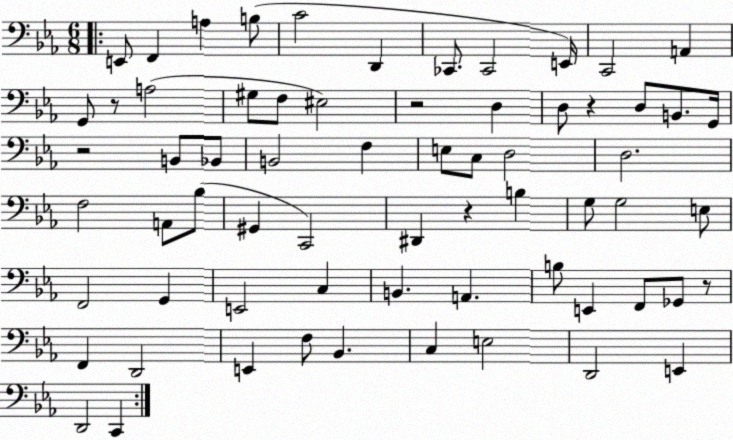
X:1
T:
M:6/8
L:1/8
K:Eb clef=bass
|: =E,, F,,2 =A,2 (=B, | C4 D,,2 | _C,,3/2 _C,,4 =E,,/2) | C,,4 =A,,2 |
G,, z (=A,4 | ^G, F, ^E,4) | z4 D,2 | D, z2 D, =B,,3/2 G,,/2 |
z4 =B,, _B,, | =B,,4 F,2 | =E, C, D,4 | D,6 |
F,4 =A,, (B, | ^G,,2 C,,4) | ^D,,2 z2 =B,2 | G, G,4 =E, |
F,,4 G,,2 | =E,,4 C,2 | =B,,3 =A,,3 | =B, =E,,2 F,, _G,, z |
F,,2 D,,4 | =E,,2 F, B,,3 | C,2 =E,4 | D,,4 =E,,2 |
D,,4 C,,2 :|